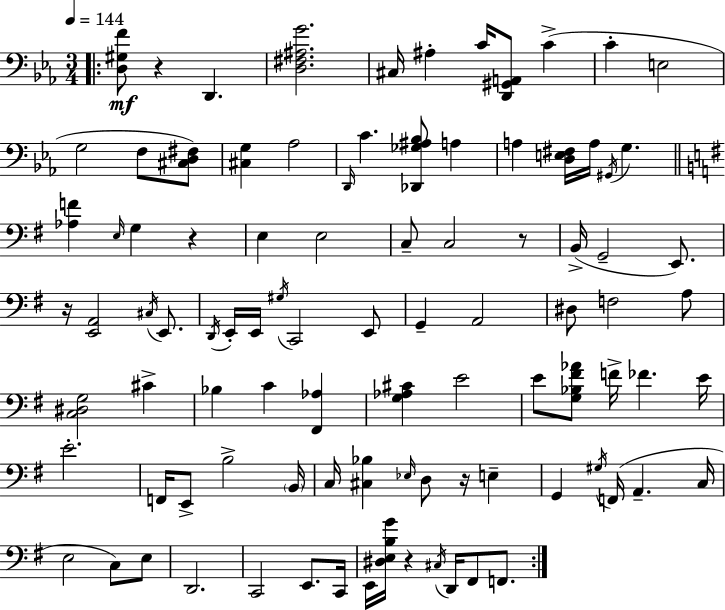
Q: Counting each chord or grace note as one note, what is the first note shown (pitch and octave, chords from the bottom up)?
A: [D3,G#3,F4]